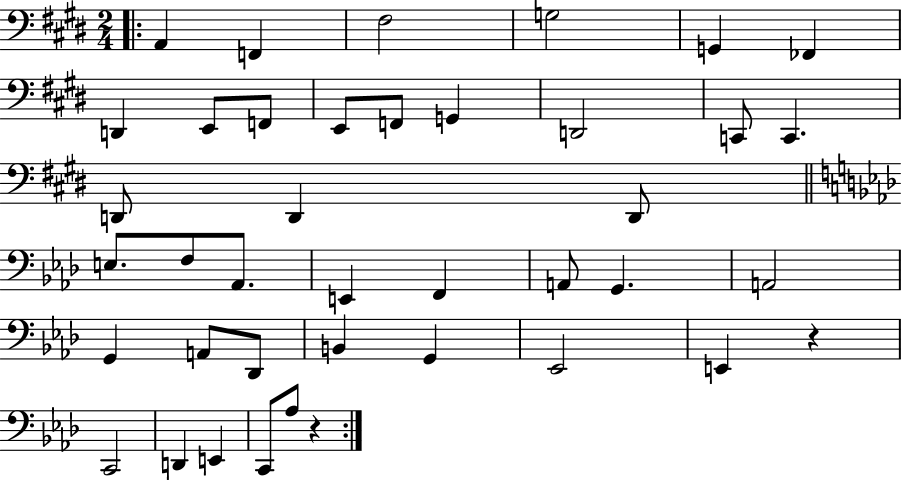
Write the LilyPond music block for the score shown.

{
  \clef bass
  \numericTimeSignature
  \time 2/4
  \key e \major
  \repeat volta 2 { \bar ".|:" a,4 f,4 | fis2 | g2 | g,4 fes,4 | \break d,4 e,8 f,8 | e,8 f,8 g,4 | d,2 | c,8 c,4. | \break d,8 d,4 d,8 | \bar "||" \break \key aes \major e8. f8 aes,8. | e,4 f,4 | a,8 g,4. | a,2 | \break g,4 a,8 des,8 | b,4 g,4 | ees,2 | e,4 r4 | \break c,2 | d,4 e,4 | c,8 aes8 r4 | }
}